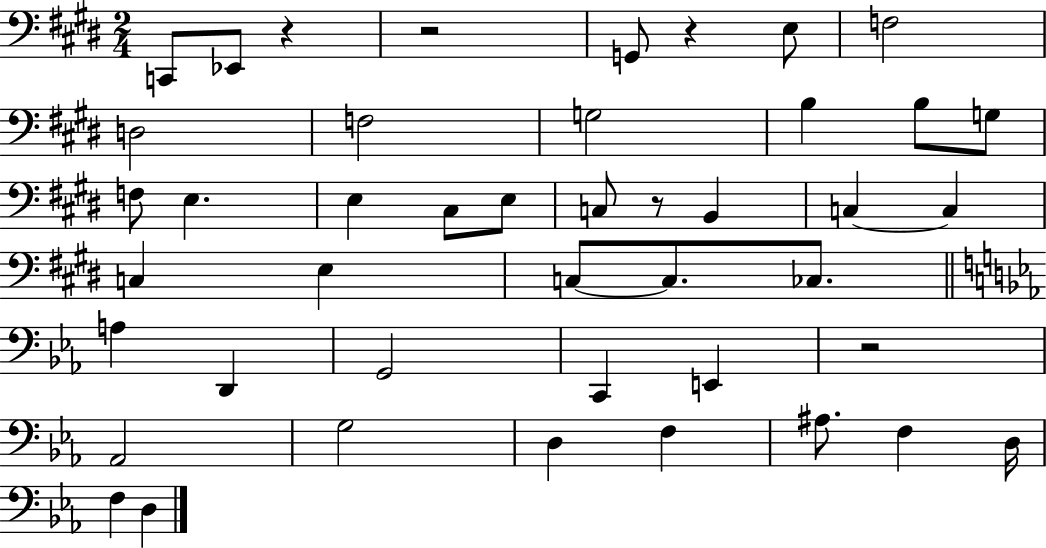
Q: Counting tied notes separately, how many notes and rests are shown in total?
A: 44